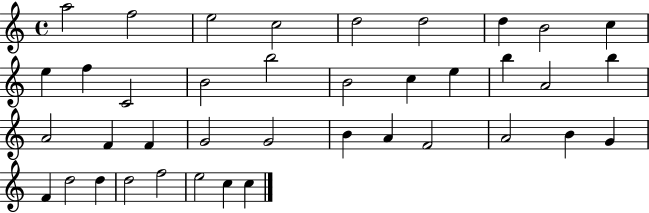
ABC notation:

X:1
T:
M:C
L:1/8
K:C
a4 f4 | e4 c4 | d4 d4 | d2 B4 c2 |
e2 f2 C4 | B4 b4 | B4 c2 e2 | b2 A4 b2 |
A4 F2 F2 | G4 G4 | B2 A2 F4 | A4 B2 G2 |
F2 d4 d2 | d4 f4 | e4 c2 c2 |]